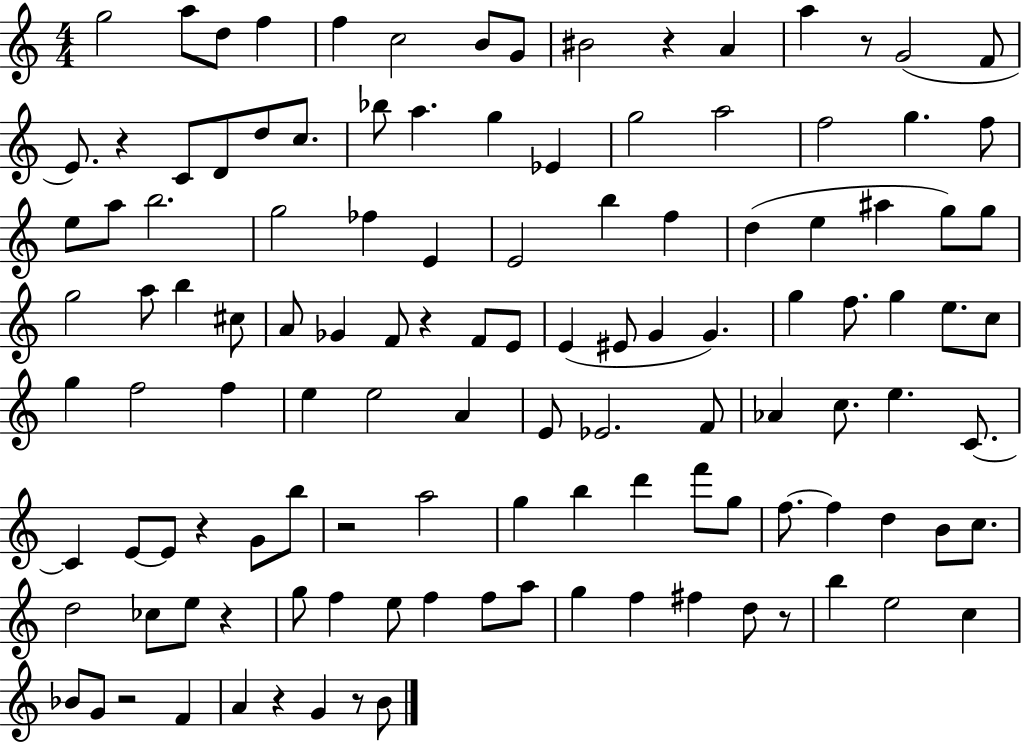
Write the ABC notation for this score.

X:1
T:
M:4/4
L:1/8
K:C
g4 a d f2 | f2 c4 B G | ^B4 z2 A2 | a2 z (G4 F |
E3/2) z2 C D d c3/2 | _b a3 g2 _E2 | g4 a4 | f4 g3 f |
e a b6 | g4 _f2 E2 | E4 b2 f2 | (d2 e2 ^a2 g) g |
g4 a b2 ^c | A _G2 F z2 F E | (E2 ^E G2 G3) | g2 f3/2 g2 e3/2 c |
g2 f4 f2 | e2 e4 A2 | E _E6 F | _A2 c3/2 e3 C3/2- |
C2 E- E z2 G b | z4 a4 | g2 b2 d'2 f' g | f3/2- f2 d2 B c3/2 |
d4 _c e z2 | g f2 e f2 f a | g2 f2 ^f2 d z | b2 e4 c2 |
_B G z4 F2 | A2 z2 G2 z B |]